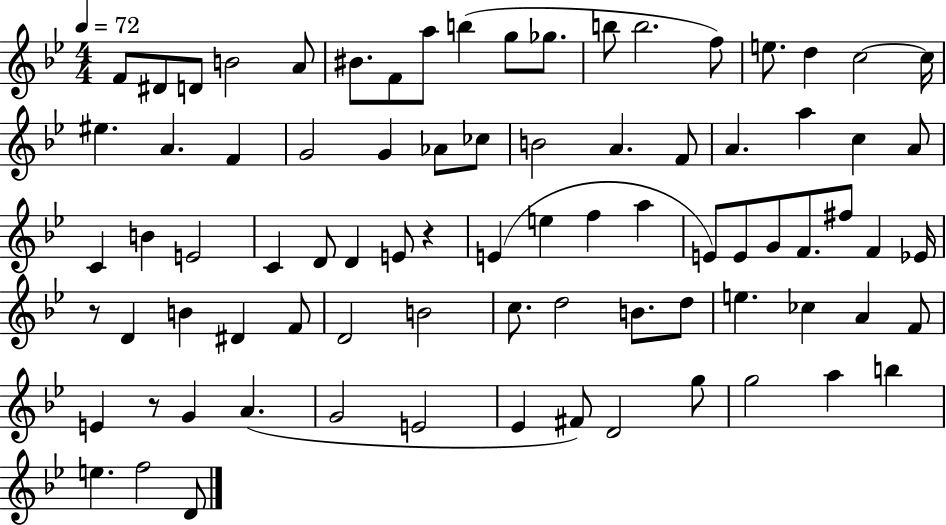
{
  \clef treble
  \numericTimeSignature
  \time 4/4
  \key bes \major
  \tempo 4 = 72
  f'8 dis'8 d'8 b'2 a'8 | bis'8. f'8 a''8 b''4( g''8 ges''8. | b''8 b''2. f''8) | e''8. d''4 c''2~ c''16 | \break eis''4. a'4. f'4 | g'2 g'4 aes'8 ces''8 | b'2 a'4. f'8 | a'4. a''4 c''4 a'8 | \break c'4 b'4 e'2 | c'4 d'8 d'4 e'8 r4 | e'4( e''4 f''4 a''4 | e'8) e'8 g'8 f'8. fis''8 f'4 ees'16 | \break r8 d'4 b'4 dis'4 f'8 | d'2 b'2 | c''8. d''2 b'8. d''8 | e''4. ces''4 a'4 f'8 | \break e'4 r8 g'4 a'4.( | g'2 e'2 | ees'4 fis'8) d'2 g''8 | g''2 a''4 b''4 | \break e''4. f''2 d'8 | \bar "|."
}